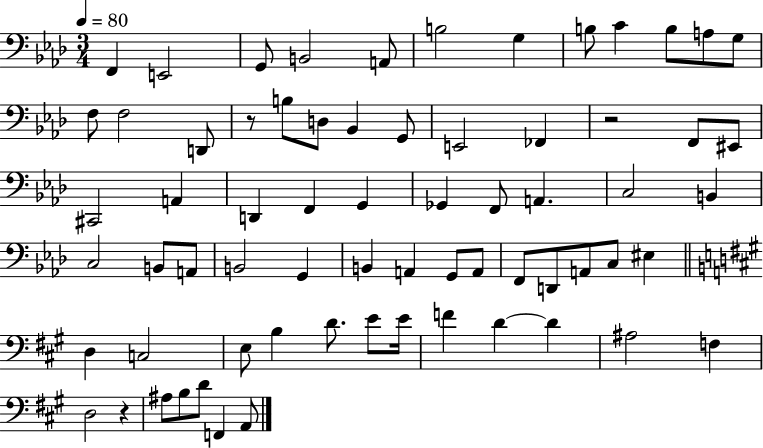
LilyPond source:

{
  \clef bass
  \numericTimeSignature
  \time 3/4
  \key aes \major
  \tempo 4 = 80
  f,4 e,2 | g,8 b,2 a,8 | b2 g4 | b8 c'4 b8 a8 g8 | \break f8 f2 d,8 | r8 b8 d8 bes,4 g,8 | e,2 fes,4 | r2 f,8 eis,8 | \break cis,2 a,4 | d,4 f,4 g,4 | ges,4 f,8 a,4. | c2 b,4 | \break c2 b,8 a,8 | b,2 g,4 | b,4 a,4 g,8 a,8 | f,8 d,8 a,8 c8 eis4 | \break \bar "||" \break \key a \major d4 c2 | e8 b4 d'8. e'8 e'16 | f'4 d'4~ d'4 | ais2 f4 | \break d2 r4 | ais8 b8 d'8 f,4 a,8 | \bar "|."
}